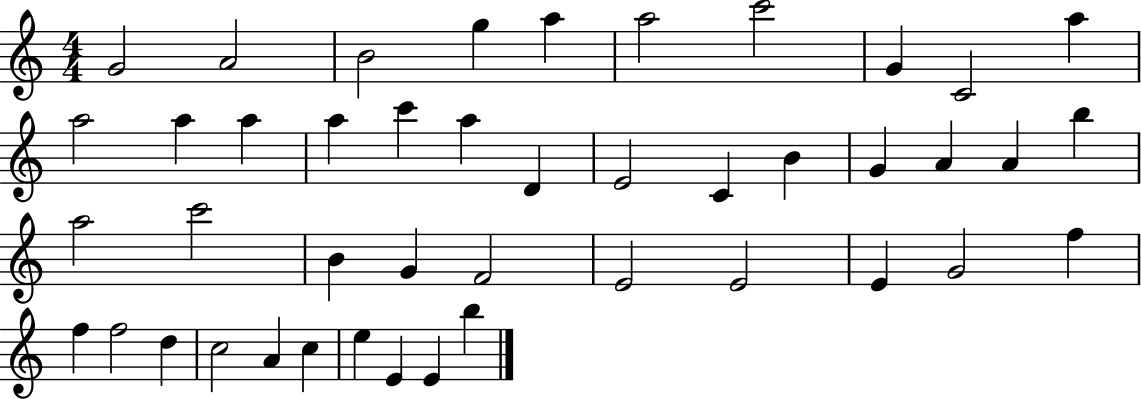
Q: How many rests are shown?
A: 0